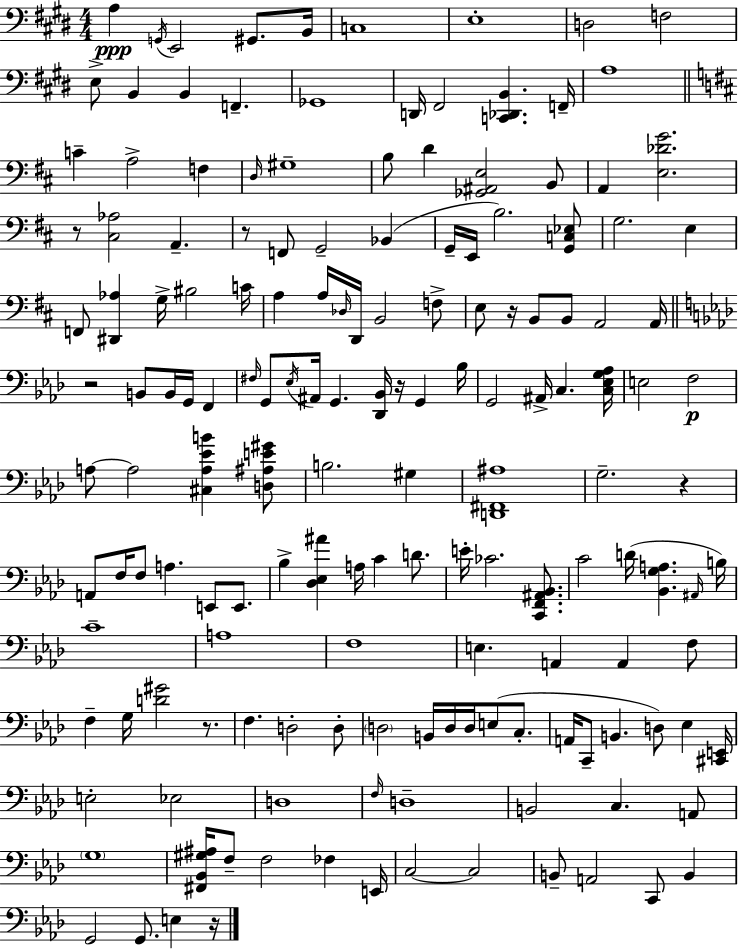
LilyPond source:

{
  \clef bass
  \numericTimeSignature
  \time 4/4
  \key e \major
  a4\ppp \acciaccatura { g,16 } e,2 gis,8. b,16 | c1 | e1-. | d2 f2 | \break e8-> b,4 b,4 f,4.-- | ges,1 | d,16 fis,2 <c, des, b,>4. f,16-- | a1 | \break \bar "||" \break \key b \minor c'4-- a2-> f4 | \grace { d16 } gis1-- | b8 d'4 <ges, ais, e>2 b,8 | a,4 <e des' g'>2. | \break r8 <cis aes>2 a,4.-- | r8 f,8 g,2-- bes,4( | g,16-- e,16 b2.) <g, c ees>8 | g2. e4 | \break f,8 <dis, aes>4 g16-> bis2 c'16 | a4 a16 \grace { des16 } d,16 b,2 f8-> | e8 r16 b,8 b,8 a,2 a,16 | \bar "||" \break \key aes \major r2 b,8 b,16 g,16 f,4 | \grace { fis16 } g,8 \acciaccatura { ees16 } ais,16 g,4. <des, bes,>16 r16 g,4 bes16 | g,2 ais,16-> c4. <c ees g aes>16 | e2 f2\p | \break a8~ a2 <cis a ees' b'>4 <d ais e' gis'>8 | b2. gis4 | <d, fis, ais>1 | g2.-- r4 | \break a,8 f16 f8 a4. e,8 e,8. | bes4-> <des ees ais'>4 a16 c'4 d'8. | e'16-. ces'2. <c, f, ais, bes,>8. | c'2 d'16( <bes, g a>4. \grace { ais,16 } b16) | \break c'1-- | a1 | f1 | e4. a,4 a,4 f8 | \break f4-- g16 <d' gis'>2 r8. | f4. d2-. d8-. | \parenthesize d2 b,16 d16 d16 e8( c8.-. | a,16 c,8-- b,4. d8) ees4 <cis, e,>16 | \break e2-. ees2 | d1 | \grace { f16 } d1-- | b,2 c4. a,8 | \break \parenthesize g1 | <fis, bes, gis ais>16 f8-- f2 fes4 e,16 | c2~ c2 | b,8-- a,2 c,8 b,4 | \break g,2 g,8. e4 r16 | \bar "|."
}